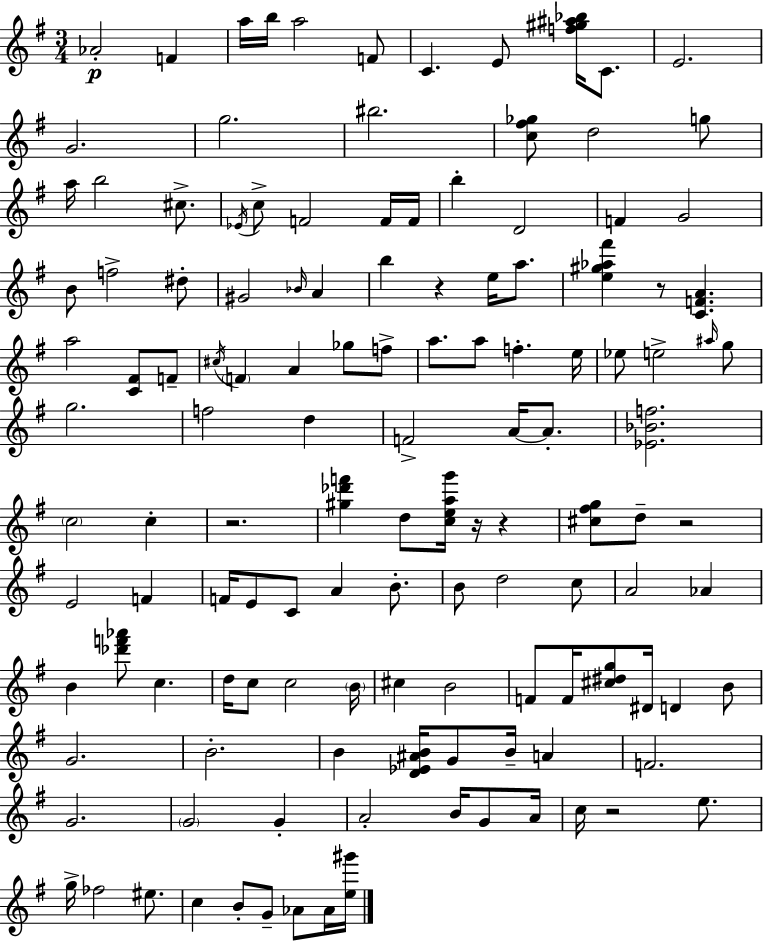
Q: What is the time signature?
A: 3/4